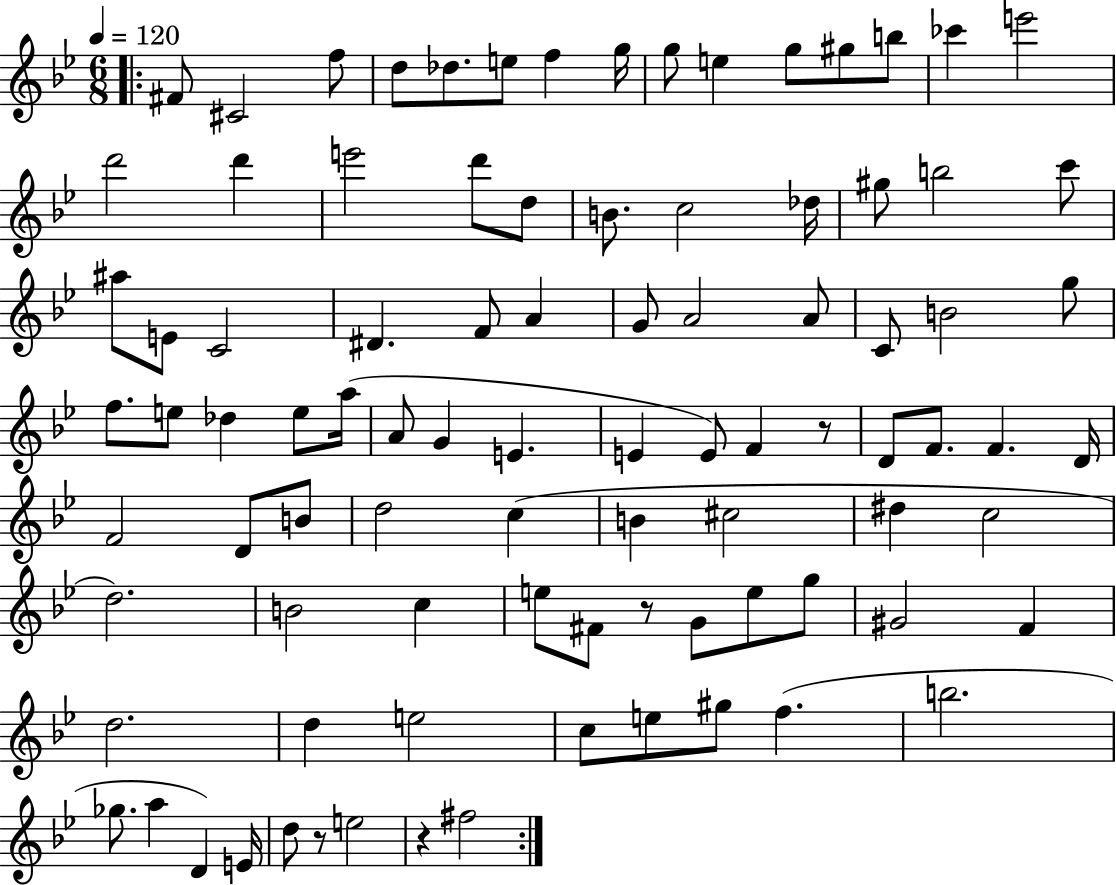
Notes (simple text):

F#4/e C#4/h F5/e D5/e Db5/e. E5/e F5/q G5/s G5/e E5/q G5/e G#5/e B5/e Cb6/q E6/h D6/h D6/q E6/h D6/e D5/e B4/e. C5/h Db5/s G#5/e B5/h C6/e A#5/e E4/e C4/h D#4/q. F4/e A4/q G4/e A4/h A4/e C4/e B4/h G5/e F5/e. E5/e Db5/q E5/e A5/s A4/e G4/q E4/q. E4/q E4/e F4/q R/e D4/e F4/e. F4/q. D4/s F4/h D4/e B4/e D5/h C5/q B4/q C#5/h D#5/q C5/h D5/h. B4/h C5/q E5/e F#4/e R/e G4/e E5/e G5/e G#4/h F4/q D5/h. D5/q E5/h C5/e E5/e G#5/e F5/q. B5/h. Gb5/e. A5/q D4/q E4/s D5/e R/e E5/h R/q F#5/h